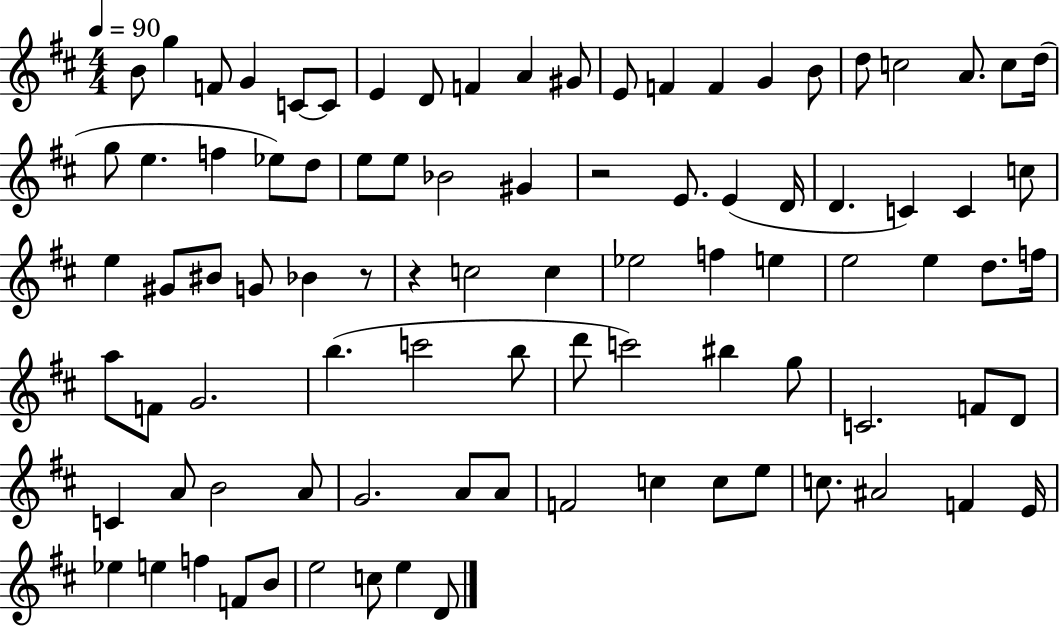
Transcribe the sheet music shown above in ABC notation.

X:1
T:
M:4/4
L:1/8
Q:1/4=90
K:D
B g2 =F G2 =C- =C | E2 D =F2 A2 ^G | E =F2 =F2 G2 B | d =c4 A3/2 =c (d/2 |
g e3 =f2 _e) d | e e _B4 ^G2 | z4 E3/2 (E2 D/2 | D3 =C2) =C2 =c |
e2 ^G ^B =G _B2 z | z2 =c4 =c2 | _e4 =f2 =e2 | e4 e2 d3/2 =f/2 |
a =F G6 | (b3 =c'4 b | d' =c'4) ^b2 g | =C6 =F D |
=C2 A B4 A | G6 A A | =F4 =c2 =c e | =c3/2 ^A4 =F2 E/2 |
_e2 =e2 =f2 =F B | e4 =c e2 D |]